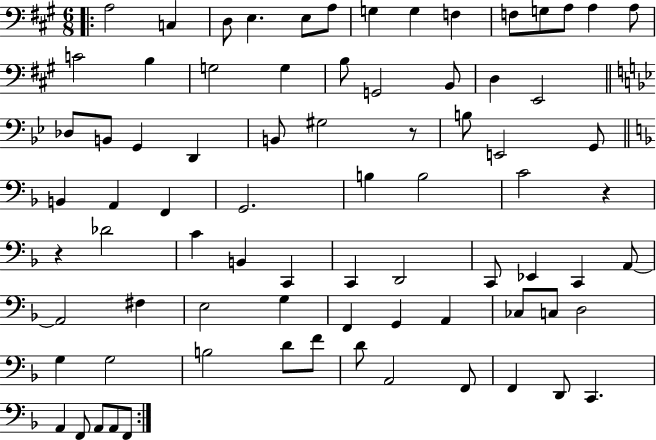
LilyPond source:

{
  \clef bass
  \numericTimeSignature
  \time 6/8
  \key a \major
  \repeat volta 2 { \bar ".|:" a2 c4 | d8 e4. e8 a8 | g4 g4 f4 | f8 g8 a8 a4 a8 | \break c'2 b4 | g2 g4 | b8 g,2 b,8 | d4 e,2 | \break \bar "||" \break \key bes \major des8 b,8 g,4 d,4 | b,8 gis2 r8 | b8 e,2 g,8 | \bar "||" \break \key f \major b,4 a,4 f,4 | g,2. | b4 b2 | c'2 r4 | \break r4 des'2 | c'4 b,4 c,4 | c,4 d,2 | c,8 ees,4 c,4 a,8~ | \break a,2 fis4 | e2 g4 | f,4 g,4 a,4 | ces8 c8 d2 | \break g4 g2 | b2 d'8 f'8 | d'8 a,2 f,8 | f,4 d,8 c,4. | \break a,4 f,8 a,8 a,8 f,8 | }
}